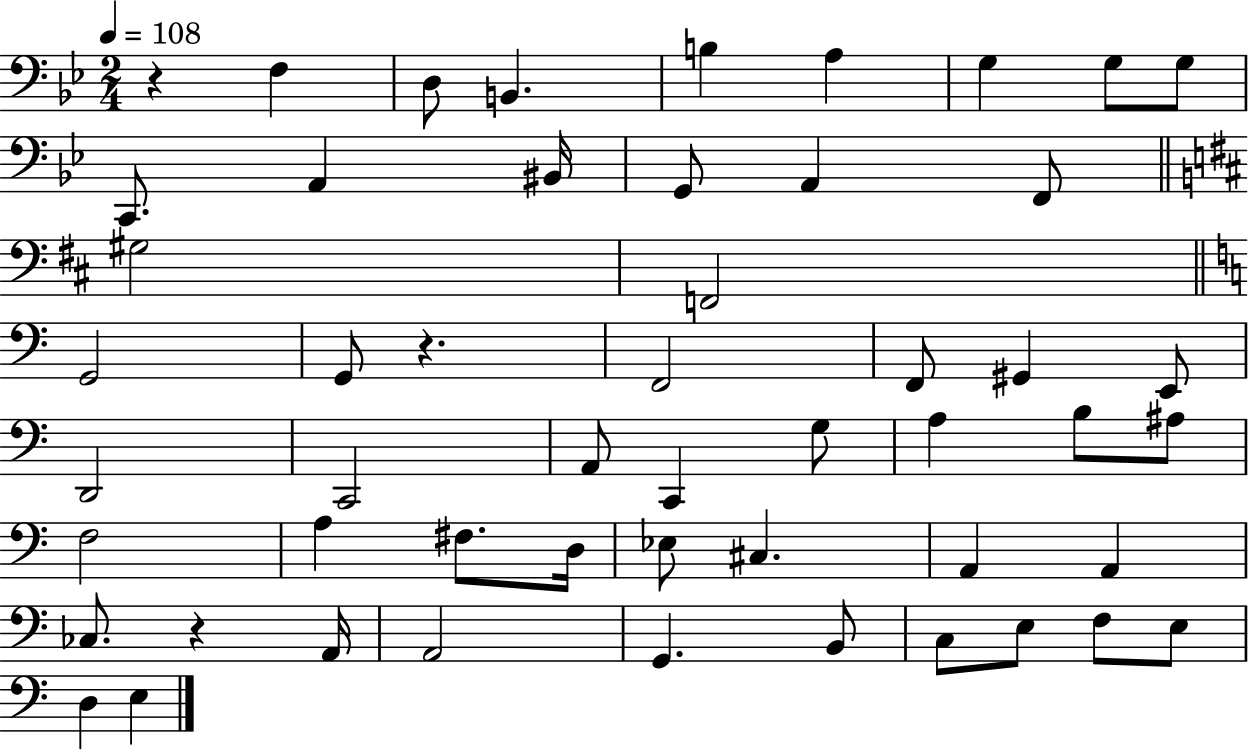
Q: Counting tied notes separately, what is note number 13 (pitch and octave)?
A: A2